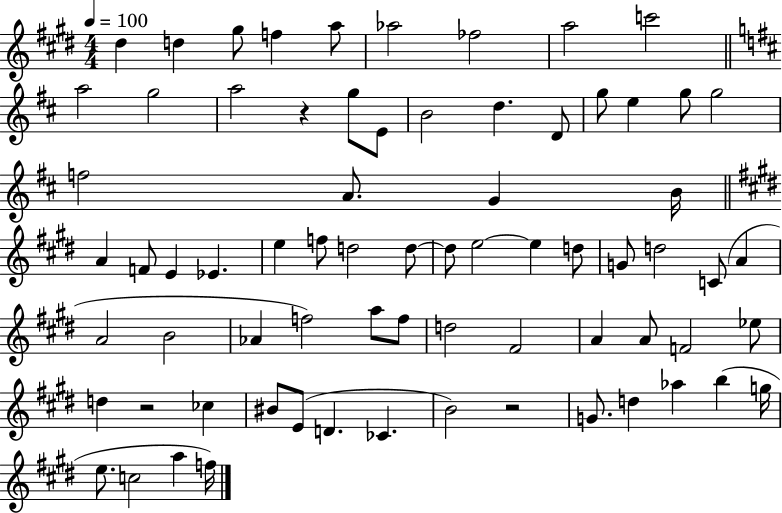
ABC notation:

X:1
T:
M:4/4
L:1/8
Q:1/4=100
K:E
d2 =d2 g =f2 a | _a4 _f4 | a4 =c'4 ||
K:D
a4 g4 | a4 z2 g E | B4 d3 D | g e2 g g4 |
=f4 A3/2 G2 B/2 ||
K:E
A2 =F E2 _E3 | e2 =f =d4 =d- | =d e4- e2 =d | =G =d4 (=C A2 |
A4 B4 | _A2 =f4) =a =f | =d4 F4 | A2 A =F4 _e |
=d2 z4 _c2 | ^B (E =D3 _C3 | B4) z4 | =G3/2 =d2 _a2 (b2 =g/2 |
e3/2 =c4 a2 =f/2) |]